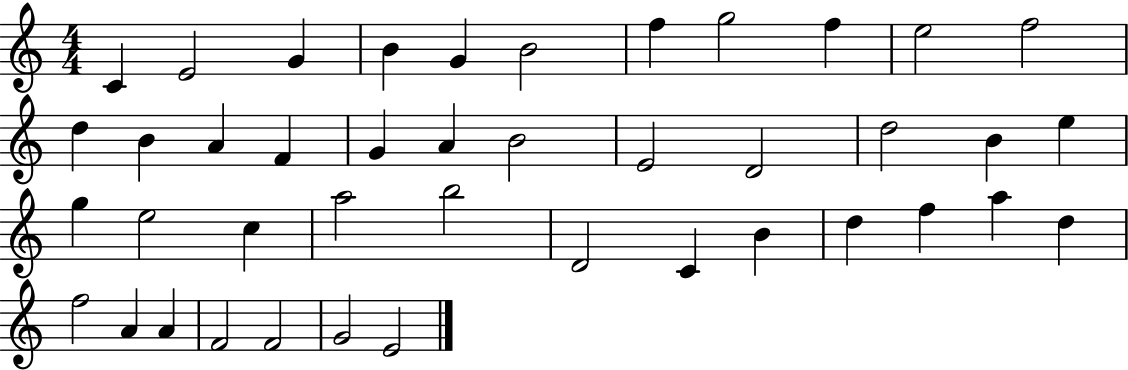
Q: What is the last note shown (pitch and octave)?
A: E4